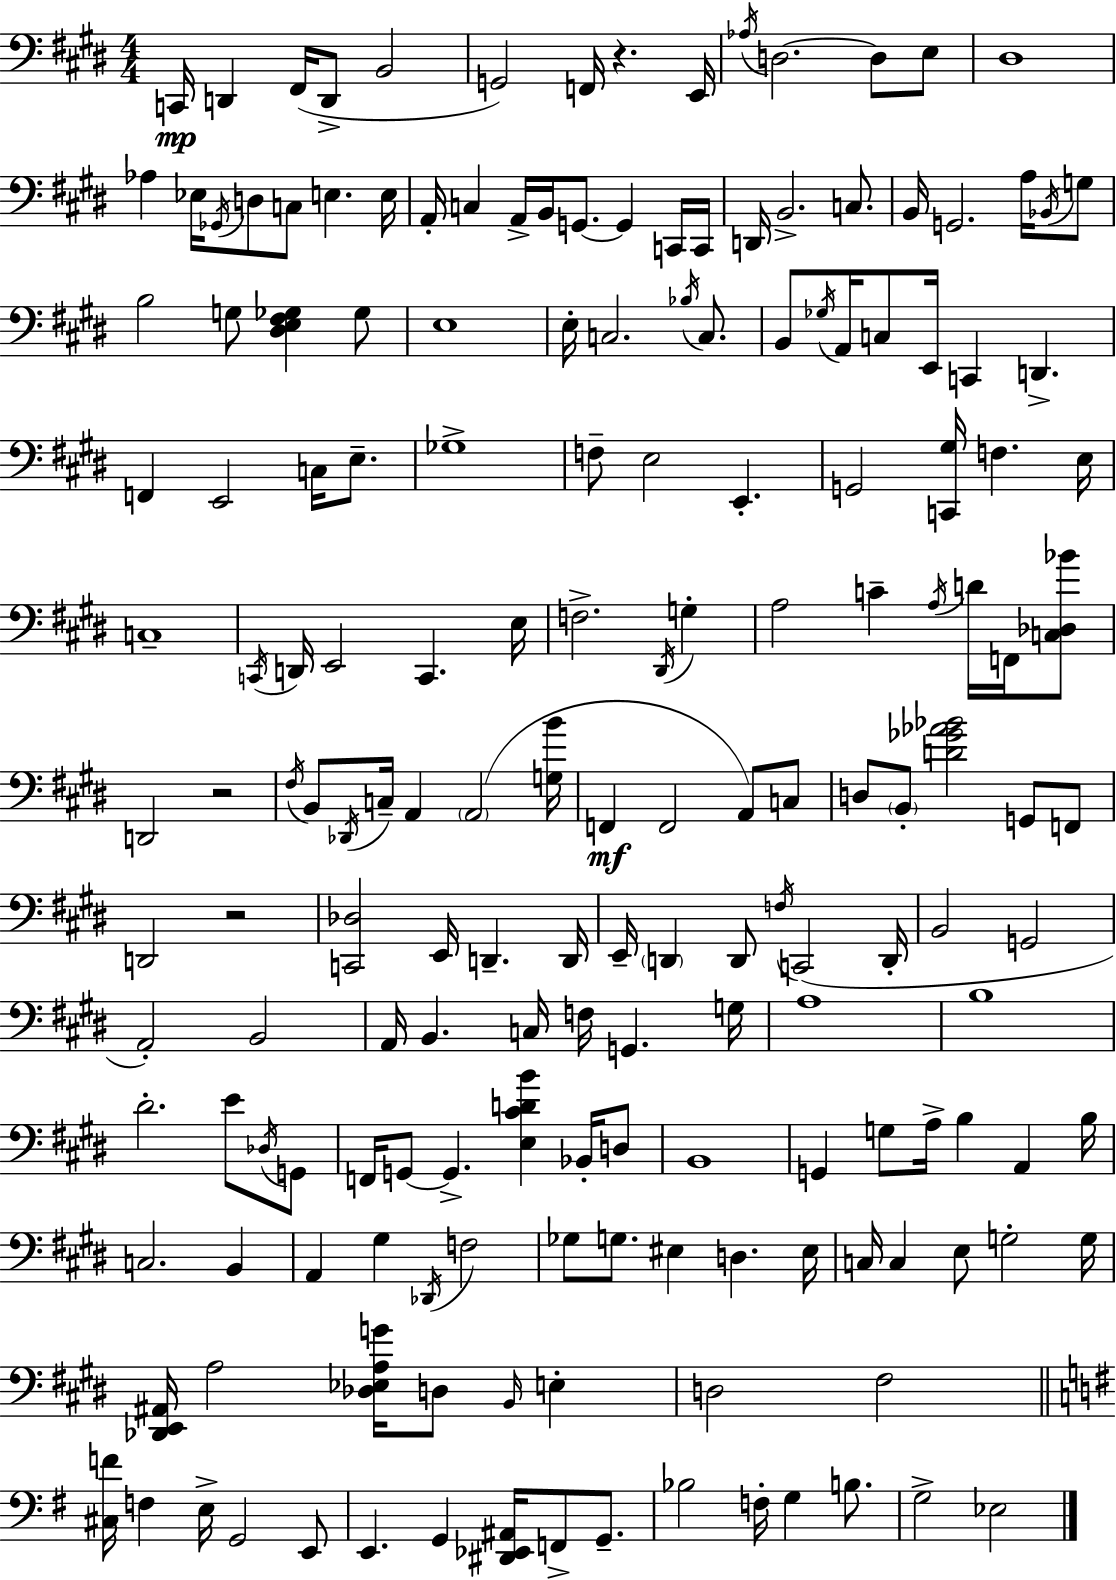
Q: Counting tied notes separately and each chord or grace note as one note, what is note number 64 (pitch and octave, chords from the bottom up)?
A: E3